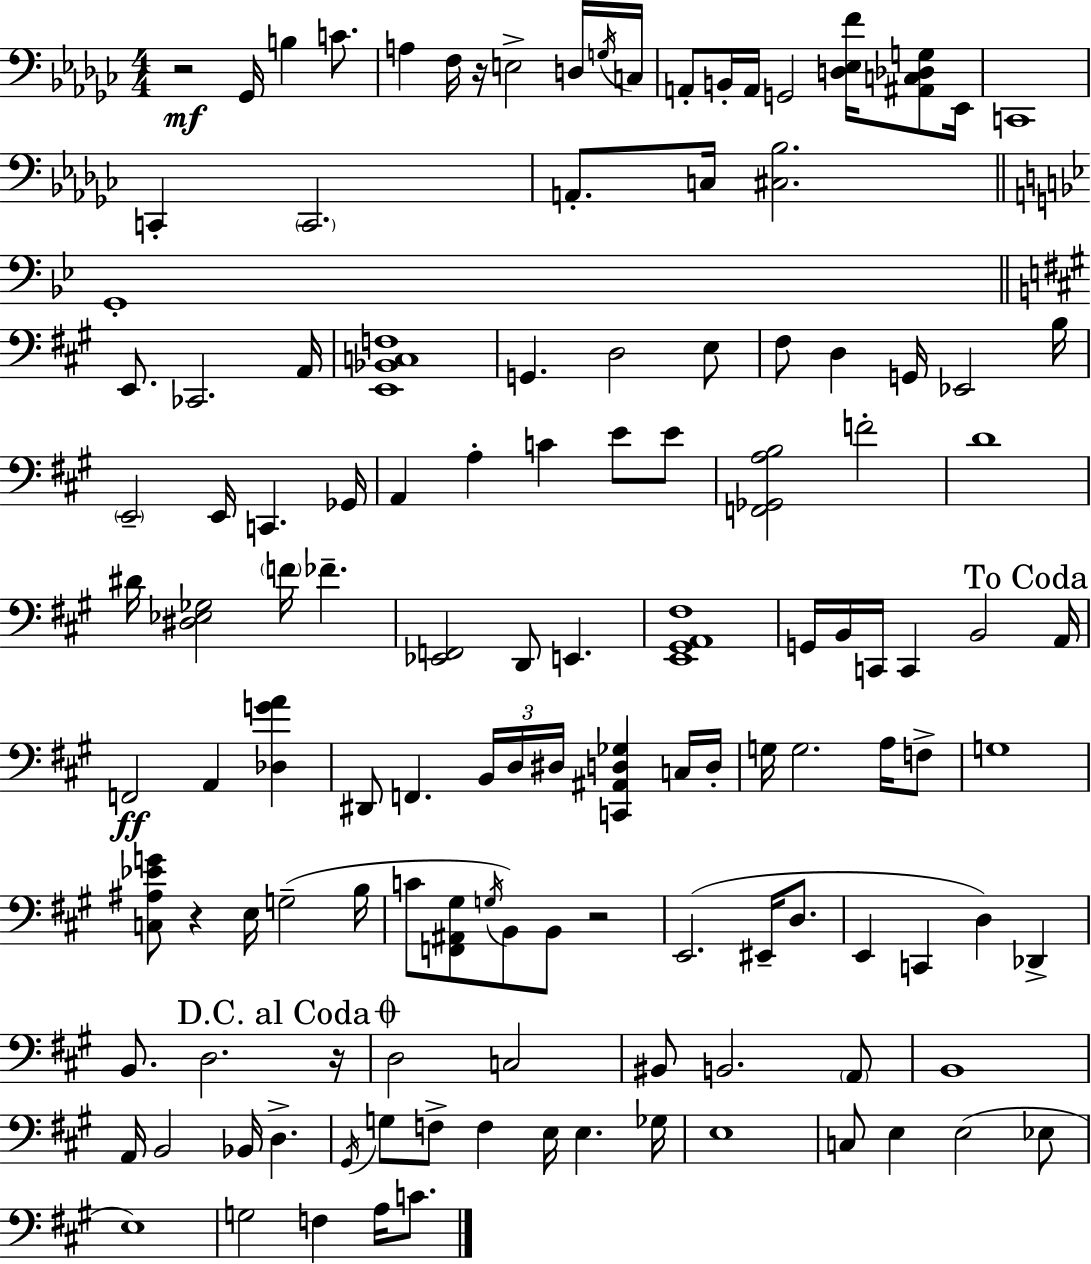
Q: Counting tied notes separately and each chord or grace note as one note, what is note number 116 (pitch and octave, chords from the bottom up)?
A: E3